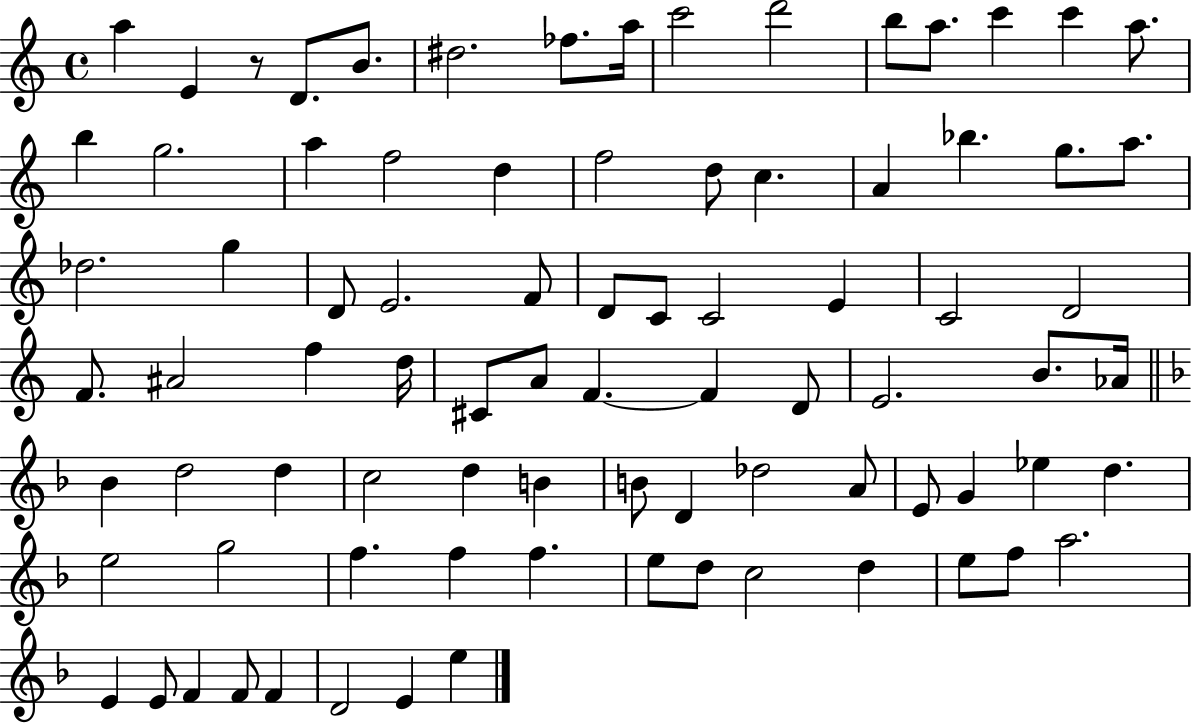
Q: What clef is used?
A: treble